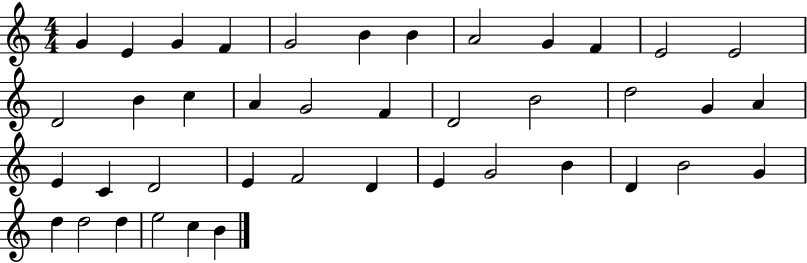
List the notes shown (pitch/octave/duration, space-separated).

G4/q E4/q G4/q F4/q G4/h B4/q B4/q A4/h G4/q F4/q E4/h E4/h D4/h B4/q C5/q A4/q G4/h F4/q D4/h B4/h D5/h G4/q A4/q E4/q C4/q D4/h E4/q F4/h D4/q E4/q G4/h B4/q D4/q B4/h G4/q D5/q D5/h D5/q E5/h C5/q B4/q